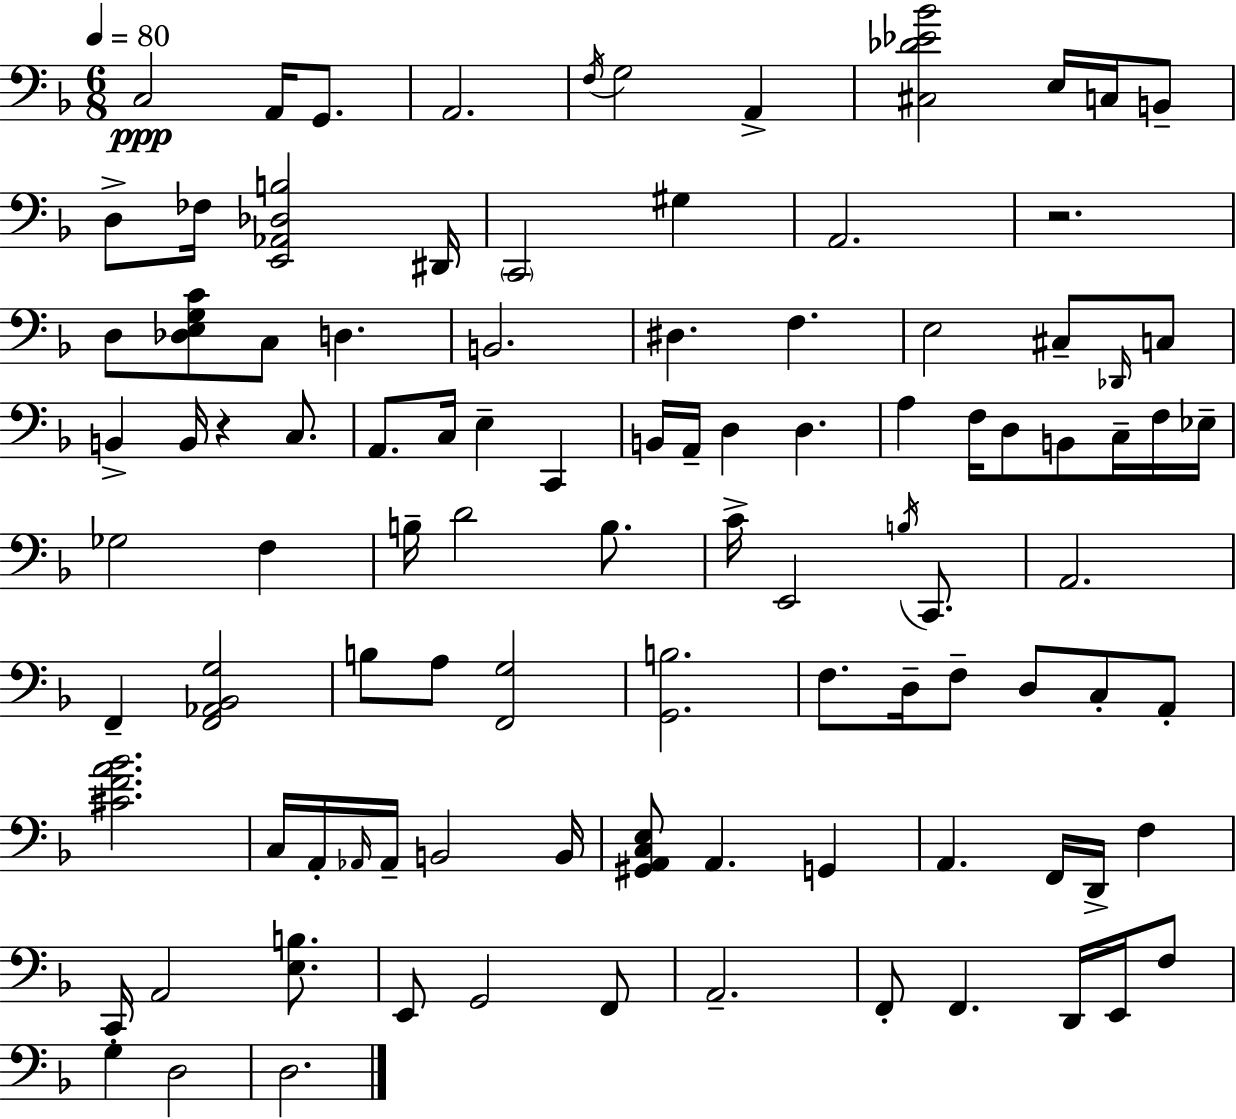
C3/h A2/s G2/e. A2/h. {F3/s} G3/h A2/q [C#3,Db4,Eb4,Bb4]/h E3/s C3/s B2/e D3/e Fb3/s [E2,Ab2,Db3,B3]/h D#2/s C2/h G#3/q A2/h. R/h. D3/e [Db3,E3,G3,C4]/e C3/e D3/q. B2/h. D#3/q. F3/q. E3/h C#3/e {Db2/s} C3/e B2/q B2/s R/q C3/e. A2/e. C3/s E3/q C2/q B2/s A2/s D3/q D3/q. A3/q F3/s D3/e B2/e C3/s F3/s Eb3/s Gb3/h F3/q B3/s D4/h B3/e. C4/s E2/h {B3/s} C2/e. A2/h. F2/q [F2,Ab2,Bb2,G3]/h B3/e A3/e [F2,G3]/h [G2,B3]/h. F3/e. D3/s F3/e D3/e C3/e A2/e [C#4,F4,A4,Bb4]/h. C3/s A2/s {Ab2/s} Ab2/s B2/h B2/s [G#2,A2,C3,E3]/e A2/q. G2/q A2/q. F2/s D2/s F3/q C2/s A2/h [E3,B3]/e. E2/e G2/h F2/e A2/h. F2/e F2/q. D2/s E2/s F3/e G3/q D3/h D3/h.